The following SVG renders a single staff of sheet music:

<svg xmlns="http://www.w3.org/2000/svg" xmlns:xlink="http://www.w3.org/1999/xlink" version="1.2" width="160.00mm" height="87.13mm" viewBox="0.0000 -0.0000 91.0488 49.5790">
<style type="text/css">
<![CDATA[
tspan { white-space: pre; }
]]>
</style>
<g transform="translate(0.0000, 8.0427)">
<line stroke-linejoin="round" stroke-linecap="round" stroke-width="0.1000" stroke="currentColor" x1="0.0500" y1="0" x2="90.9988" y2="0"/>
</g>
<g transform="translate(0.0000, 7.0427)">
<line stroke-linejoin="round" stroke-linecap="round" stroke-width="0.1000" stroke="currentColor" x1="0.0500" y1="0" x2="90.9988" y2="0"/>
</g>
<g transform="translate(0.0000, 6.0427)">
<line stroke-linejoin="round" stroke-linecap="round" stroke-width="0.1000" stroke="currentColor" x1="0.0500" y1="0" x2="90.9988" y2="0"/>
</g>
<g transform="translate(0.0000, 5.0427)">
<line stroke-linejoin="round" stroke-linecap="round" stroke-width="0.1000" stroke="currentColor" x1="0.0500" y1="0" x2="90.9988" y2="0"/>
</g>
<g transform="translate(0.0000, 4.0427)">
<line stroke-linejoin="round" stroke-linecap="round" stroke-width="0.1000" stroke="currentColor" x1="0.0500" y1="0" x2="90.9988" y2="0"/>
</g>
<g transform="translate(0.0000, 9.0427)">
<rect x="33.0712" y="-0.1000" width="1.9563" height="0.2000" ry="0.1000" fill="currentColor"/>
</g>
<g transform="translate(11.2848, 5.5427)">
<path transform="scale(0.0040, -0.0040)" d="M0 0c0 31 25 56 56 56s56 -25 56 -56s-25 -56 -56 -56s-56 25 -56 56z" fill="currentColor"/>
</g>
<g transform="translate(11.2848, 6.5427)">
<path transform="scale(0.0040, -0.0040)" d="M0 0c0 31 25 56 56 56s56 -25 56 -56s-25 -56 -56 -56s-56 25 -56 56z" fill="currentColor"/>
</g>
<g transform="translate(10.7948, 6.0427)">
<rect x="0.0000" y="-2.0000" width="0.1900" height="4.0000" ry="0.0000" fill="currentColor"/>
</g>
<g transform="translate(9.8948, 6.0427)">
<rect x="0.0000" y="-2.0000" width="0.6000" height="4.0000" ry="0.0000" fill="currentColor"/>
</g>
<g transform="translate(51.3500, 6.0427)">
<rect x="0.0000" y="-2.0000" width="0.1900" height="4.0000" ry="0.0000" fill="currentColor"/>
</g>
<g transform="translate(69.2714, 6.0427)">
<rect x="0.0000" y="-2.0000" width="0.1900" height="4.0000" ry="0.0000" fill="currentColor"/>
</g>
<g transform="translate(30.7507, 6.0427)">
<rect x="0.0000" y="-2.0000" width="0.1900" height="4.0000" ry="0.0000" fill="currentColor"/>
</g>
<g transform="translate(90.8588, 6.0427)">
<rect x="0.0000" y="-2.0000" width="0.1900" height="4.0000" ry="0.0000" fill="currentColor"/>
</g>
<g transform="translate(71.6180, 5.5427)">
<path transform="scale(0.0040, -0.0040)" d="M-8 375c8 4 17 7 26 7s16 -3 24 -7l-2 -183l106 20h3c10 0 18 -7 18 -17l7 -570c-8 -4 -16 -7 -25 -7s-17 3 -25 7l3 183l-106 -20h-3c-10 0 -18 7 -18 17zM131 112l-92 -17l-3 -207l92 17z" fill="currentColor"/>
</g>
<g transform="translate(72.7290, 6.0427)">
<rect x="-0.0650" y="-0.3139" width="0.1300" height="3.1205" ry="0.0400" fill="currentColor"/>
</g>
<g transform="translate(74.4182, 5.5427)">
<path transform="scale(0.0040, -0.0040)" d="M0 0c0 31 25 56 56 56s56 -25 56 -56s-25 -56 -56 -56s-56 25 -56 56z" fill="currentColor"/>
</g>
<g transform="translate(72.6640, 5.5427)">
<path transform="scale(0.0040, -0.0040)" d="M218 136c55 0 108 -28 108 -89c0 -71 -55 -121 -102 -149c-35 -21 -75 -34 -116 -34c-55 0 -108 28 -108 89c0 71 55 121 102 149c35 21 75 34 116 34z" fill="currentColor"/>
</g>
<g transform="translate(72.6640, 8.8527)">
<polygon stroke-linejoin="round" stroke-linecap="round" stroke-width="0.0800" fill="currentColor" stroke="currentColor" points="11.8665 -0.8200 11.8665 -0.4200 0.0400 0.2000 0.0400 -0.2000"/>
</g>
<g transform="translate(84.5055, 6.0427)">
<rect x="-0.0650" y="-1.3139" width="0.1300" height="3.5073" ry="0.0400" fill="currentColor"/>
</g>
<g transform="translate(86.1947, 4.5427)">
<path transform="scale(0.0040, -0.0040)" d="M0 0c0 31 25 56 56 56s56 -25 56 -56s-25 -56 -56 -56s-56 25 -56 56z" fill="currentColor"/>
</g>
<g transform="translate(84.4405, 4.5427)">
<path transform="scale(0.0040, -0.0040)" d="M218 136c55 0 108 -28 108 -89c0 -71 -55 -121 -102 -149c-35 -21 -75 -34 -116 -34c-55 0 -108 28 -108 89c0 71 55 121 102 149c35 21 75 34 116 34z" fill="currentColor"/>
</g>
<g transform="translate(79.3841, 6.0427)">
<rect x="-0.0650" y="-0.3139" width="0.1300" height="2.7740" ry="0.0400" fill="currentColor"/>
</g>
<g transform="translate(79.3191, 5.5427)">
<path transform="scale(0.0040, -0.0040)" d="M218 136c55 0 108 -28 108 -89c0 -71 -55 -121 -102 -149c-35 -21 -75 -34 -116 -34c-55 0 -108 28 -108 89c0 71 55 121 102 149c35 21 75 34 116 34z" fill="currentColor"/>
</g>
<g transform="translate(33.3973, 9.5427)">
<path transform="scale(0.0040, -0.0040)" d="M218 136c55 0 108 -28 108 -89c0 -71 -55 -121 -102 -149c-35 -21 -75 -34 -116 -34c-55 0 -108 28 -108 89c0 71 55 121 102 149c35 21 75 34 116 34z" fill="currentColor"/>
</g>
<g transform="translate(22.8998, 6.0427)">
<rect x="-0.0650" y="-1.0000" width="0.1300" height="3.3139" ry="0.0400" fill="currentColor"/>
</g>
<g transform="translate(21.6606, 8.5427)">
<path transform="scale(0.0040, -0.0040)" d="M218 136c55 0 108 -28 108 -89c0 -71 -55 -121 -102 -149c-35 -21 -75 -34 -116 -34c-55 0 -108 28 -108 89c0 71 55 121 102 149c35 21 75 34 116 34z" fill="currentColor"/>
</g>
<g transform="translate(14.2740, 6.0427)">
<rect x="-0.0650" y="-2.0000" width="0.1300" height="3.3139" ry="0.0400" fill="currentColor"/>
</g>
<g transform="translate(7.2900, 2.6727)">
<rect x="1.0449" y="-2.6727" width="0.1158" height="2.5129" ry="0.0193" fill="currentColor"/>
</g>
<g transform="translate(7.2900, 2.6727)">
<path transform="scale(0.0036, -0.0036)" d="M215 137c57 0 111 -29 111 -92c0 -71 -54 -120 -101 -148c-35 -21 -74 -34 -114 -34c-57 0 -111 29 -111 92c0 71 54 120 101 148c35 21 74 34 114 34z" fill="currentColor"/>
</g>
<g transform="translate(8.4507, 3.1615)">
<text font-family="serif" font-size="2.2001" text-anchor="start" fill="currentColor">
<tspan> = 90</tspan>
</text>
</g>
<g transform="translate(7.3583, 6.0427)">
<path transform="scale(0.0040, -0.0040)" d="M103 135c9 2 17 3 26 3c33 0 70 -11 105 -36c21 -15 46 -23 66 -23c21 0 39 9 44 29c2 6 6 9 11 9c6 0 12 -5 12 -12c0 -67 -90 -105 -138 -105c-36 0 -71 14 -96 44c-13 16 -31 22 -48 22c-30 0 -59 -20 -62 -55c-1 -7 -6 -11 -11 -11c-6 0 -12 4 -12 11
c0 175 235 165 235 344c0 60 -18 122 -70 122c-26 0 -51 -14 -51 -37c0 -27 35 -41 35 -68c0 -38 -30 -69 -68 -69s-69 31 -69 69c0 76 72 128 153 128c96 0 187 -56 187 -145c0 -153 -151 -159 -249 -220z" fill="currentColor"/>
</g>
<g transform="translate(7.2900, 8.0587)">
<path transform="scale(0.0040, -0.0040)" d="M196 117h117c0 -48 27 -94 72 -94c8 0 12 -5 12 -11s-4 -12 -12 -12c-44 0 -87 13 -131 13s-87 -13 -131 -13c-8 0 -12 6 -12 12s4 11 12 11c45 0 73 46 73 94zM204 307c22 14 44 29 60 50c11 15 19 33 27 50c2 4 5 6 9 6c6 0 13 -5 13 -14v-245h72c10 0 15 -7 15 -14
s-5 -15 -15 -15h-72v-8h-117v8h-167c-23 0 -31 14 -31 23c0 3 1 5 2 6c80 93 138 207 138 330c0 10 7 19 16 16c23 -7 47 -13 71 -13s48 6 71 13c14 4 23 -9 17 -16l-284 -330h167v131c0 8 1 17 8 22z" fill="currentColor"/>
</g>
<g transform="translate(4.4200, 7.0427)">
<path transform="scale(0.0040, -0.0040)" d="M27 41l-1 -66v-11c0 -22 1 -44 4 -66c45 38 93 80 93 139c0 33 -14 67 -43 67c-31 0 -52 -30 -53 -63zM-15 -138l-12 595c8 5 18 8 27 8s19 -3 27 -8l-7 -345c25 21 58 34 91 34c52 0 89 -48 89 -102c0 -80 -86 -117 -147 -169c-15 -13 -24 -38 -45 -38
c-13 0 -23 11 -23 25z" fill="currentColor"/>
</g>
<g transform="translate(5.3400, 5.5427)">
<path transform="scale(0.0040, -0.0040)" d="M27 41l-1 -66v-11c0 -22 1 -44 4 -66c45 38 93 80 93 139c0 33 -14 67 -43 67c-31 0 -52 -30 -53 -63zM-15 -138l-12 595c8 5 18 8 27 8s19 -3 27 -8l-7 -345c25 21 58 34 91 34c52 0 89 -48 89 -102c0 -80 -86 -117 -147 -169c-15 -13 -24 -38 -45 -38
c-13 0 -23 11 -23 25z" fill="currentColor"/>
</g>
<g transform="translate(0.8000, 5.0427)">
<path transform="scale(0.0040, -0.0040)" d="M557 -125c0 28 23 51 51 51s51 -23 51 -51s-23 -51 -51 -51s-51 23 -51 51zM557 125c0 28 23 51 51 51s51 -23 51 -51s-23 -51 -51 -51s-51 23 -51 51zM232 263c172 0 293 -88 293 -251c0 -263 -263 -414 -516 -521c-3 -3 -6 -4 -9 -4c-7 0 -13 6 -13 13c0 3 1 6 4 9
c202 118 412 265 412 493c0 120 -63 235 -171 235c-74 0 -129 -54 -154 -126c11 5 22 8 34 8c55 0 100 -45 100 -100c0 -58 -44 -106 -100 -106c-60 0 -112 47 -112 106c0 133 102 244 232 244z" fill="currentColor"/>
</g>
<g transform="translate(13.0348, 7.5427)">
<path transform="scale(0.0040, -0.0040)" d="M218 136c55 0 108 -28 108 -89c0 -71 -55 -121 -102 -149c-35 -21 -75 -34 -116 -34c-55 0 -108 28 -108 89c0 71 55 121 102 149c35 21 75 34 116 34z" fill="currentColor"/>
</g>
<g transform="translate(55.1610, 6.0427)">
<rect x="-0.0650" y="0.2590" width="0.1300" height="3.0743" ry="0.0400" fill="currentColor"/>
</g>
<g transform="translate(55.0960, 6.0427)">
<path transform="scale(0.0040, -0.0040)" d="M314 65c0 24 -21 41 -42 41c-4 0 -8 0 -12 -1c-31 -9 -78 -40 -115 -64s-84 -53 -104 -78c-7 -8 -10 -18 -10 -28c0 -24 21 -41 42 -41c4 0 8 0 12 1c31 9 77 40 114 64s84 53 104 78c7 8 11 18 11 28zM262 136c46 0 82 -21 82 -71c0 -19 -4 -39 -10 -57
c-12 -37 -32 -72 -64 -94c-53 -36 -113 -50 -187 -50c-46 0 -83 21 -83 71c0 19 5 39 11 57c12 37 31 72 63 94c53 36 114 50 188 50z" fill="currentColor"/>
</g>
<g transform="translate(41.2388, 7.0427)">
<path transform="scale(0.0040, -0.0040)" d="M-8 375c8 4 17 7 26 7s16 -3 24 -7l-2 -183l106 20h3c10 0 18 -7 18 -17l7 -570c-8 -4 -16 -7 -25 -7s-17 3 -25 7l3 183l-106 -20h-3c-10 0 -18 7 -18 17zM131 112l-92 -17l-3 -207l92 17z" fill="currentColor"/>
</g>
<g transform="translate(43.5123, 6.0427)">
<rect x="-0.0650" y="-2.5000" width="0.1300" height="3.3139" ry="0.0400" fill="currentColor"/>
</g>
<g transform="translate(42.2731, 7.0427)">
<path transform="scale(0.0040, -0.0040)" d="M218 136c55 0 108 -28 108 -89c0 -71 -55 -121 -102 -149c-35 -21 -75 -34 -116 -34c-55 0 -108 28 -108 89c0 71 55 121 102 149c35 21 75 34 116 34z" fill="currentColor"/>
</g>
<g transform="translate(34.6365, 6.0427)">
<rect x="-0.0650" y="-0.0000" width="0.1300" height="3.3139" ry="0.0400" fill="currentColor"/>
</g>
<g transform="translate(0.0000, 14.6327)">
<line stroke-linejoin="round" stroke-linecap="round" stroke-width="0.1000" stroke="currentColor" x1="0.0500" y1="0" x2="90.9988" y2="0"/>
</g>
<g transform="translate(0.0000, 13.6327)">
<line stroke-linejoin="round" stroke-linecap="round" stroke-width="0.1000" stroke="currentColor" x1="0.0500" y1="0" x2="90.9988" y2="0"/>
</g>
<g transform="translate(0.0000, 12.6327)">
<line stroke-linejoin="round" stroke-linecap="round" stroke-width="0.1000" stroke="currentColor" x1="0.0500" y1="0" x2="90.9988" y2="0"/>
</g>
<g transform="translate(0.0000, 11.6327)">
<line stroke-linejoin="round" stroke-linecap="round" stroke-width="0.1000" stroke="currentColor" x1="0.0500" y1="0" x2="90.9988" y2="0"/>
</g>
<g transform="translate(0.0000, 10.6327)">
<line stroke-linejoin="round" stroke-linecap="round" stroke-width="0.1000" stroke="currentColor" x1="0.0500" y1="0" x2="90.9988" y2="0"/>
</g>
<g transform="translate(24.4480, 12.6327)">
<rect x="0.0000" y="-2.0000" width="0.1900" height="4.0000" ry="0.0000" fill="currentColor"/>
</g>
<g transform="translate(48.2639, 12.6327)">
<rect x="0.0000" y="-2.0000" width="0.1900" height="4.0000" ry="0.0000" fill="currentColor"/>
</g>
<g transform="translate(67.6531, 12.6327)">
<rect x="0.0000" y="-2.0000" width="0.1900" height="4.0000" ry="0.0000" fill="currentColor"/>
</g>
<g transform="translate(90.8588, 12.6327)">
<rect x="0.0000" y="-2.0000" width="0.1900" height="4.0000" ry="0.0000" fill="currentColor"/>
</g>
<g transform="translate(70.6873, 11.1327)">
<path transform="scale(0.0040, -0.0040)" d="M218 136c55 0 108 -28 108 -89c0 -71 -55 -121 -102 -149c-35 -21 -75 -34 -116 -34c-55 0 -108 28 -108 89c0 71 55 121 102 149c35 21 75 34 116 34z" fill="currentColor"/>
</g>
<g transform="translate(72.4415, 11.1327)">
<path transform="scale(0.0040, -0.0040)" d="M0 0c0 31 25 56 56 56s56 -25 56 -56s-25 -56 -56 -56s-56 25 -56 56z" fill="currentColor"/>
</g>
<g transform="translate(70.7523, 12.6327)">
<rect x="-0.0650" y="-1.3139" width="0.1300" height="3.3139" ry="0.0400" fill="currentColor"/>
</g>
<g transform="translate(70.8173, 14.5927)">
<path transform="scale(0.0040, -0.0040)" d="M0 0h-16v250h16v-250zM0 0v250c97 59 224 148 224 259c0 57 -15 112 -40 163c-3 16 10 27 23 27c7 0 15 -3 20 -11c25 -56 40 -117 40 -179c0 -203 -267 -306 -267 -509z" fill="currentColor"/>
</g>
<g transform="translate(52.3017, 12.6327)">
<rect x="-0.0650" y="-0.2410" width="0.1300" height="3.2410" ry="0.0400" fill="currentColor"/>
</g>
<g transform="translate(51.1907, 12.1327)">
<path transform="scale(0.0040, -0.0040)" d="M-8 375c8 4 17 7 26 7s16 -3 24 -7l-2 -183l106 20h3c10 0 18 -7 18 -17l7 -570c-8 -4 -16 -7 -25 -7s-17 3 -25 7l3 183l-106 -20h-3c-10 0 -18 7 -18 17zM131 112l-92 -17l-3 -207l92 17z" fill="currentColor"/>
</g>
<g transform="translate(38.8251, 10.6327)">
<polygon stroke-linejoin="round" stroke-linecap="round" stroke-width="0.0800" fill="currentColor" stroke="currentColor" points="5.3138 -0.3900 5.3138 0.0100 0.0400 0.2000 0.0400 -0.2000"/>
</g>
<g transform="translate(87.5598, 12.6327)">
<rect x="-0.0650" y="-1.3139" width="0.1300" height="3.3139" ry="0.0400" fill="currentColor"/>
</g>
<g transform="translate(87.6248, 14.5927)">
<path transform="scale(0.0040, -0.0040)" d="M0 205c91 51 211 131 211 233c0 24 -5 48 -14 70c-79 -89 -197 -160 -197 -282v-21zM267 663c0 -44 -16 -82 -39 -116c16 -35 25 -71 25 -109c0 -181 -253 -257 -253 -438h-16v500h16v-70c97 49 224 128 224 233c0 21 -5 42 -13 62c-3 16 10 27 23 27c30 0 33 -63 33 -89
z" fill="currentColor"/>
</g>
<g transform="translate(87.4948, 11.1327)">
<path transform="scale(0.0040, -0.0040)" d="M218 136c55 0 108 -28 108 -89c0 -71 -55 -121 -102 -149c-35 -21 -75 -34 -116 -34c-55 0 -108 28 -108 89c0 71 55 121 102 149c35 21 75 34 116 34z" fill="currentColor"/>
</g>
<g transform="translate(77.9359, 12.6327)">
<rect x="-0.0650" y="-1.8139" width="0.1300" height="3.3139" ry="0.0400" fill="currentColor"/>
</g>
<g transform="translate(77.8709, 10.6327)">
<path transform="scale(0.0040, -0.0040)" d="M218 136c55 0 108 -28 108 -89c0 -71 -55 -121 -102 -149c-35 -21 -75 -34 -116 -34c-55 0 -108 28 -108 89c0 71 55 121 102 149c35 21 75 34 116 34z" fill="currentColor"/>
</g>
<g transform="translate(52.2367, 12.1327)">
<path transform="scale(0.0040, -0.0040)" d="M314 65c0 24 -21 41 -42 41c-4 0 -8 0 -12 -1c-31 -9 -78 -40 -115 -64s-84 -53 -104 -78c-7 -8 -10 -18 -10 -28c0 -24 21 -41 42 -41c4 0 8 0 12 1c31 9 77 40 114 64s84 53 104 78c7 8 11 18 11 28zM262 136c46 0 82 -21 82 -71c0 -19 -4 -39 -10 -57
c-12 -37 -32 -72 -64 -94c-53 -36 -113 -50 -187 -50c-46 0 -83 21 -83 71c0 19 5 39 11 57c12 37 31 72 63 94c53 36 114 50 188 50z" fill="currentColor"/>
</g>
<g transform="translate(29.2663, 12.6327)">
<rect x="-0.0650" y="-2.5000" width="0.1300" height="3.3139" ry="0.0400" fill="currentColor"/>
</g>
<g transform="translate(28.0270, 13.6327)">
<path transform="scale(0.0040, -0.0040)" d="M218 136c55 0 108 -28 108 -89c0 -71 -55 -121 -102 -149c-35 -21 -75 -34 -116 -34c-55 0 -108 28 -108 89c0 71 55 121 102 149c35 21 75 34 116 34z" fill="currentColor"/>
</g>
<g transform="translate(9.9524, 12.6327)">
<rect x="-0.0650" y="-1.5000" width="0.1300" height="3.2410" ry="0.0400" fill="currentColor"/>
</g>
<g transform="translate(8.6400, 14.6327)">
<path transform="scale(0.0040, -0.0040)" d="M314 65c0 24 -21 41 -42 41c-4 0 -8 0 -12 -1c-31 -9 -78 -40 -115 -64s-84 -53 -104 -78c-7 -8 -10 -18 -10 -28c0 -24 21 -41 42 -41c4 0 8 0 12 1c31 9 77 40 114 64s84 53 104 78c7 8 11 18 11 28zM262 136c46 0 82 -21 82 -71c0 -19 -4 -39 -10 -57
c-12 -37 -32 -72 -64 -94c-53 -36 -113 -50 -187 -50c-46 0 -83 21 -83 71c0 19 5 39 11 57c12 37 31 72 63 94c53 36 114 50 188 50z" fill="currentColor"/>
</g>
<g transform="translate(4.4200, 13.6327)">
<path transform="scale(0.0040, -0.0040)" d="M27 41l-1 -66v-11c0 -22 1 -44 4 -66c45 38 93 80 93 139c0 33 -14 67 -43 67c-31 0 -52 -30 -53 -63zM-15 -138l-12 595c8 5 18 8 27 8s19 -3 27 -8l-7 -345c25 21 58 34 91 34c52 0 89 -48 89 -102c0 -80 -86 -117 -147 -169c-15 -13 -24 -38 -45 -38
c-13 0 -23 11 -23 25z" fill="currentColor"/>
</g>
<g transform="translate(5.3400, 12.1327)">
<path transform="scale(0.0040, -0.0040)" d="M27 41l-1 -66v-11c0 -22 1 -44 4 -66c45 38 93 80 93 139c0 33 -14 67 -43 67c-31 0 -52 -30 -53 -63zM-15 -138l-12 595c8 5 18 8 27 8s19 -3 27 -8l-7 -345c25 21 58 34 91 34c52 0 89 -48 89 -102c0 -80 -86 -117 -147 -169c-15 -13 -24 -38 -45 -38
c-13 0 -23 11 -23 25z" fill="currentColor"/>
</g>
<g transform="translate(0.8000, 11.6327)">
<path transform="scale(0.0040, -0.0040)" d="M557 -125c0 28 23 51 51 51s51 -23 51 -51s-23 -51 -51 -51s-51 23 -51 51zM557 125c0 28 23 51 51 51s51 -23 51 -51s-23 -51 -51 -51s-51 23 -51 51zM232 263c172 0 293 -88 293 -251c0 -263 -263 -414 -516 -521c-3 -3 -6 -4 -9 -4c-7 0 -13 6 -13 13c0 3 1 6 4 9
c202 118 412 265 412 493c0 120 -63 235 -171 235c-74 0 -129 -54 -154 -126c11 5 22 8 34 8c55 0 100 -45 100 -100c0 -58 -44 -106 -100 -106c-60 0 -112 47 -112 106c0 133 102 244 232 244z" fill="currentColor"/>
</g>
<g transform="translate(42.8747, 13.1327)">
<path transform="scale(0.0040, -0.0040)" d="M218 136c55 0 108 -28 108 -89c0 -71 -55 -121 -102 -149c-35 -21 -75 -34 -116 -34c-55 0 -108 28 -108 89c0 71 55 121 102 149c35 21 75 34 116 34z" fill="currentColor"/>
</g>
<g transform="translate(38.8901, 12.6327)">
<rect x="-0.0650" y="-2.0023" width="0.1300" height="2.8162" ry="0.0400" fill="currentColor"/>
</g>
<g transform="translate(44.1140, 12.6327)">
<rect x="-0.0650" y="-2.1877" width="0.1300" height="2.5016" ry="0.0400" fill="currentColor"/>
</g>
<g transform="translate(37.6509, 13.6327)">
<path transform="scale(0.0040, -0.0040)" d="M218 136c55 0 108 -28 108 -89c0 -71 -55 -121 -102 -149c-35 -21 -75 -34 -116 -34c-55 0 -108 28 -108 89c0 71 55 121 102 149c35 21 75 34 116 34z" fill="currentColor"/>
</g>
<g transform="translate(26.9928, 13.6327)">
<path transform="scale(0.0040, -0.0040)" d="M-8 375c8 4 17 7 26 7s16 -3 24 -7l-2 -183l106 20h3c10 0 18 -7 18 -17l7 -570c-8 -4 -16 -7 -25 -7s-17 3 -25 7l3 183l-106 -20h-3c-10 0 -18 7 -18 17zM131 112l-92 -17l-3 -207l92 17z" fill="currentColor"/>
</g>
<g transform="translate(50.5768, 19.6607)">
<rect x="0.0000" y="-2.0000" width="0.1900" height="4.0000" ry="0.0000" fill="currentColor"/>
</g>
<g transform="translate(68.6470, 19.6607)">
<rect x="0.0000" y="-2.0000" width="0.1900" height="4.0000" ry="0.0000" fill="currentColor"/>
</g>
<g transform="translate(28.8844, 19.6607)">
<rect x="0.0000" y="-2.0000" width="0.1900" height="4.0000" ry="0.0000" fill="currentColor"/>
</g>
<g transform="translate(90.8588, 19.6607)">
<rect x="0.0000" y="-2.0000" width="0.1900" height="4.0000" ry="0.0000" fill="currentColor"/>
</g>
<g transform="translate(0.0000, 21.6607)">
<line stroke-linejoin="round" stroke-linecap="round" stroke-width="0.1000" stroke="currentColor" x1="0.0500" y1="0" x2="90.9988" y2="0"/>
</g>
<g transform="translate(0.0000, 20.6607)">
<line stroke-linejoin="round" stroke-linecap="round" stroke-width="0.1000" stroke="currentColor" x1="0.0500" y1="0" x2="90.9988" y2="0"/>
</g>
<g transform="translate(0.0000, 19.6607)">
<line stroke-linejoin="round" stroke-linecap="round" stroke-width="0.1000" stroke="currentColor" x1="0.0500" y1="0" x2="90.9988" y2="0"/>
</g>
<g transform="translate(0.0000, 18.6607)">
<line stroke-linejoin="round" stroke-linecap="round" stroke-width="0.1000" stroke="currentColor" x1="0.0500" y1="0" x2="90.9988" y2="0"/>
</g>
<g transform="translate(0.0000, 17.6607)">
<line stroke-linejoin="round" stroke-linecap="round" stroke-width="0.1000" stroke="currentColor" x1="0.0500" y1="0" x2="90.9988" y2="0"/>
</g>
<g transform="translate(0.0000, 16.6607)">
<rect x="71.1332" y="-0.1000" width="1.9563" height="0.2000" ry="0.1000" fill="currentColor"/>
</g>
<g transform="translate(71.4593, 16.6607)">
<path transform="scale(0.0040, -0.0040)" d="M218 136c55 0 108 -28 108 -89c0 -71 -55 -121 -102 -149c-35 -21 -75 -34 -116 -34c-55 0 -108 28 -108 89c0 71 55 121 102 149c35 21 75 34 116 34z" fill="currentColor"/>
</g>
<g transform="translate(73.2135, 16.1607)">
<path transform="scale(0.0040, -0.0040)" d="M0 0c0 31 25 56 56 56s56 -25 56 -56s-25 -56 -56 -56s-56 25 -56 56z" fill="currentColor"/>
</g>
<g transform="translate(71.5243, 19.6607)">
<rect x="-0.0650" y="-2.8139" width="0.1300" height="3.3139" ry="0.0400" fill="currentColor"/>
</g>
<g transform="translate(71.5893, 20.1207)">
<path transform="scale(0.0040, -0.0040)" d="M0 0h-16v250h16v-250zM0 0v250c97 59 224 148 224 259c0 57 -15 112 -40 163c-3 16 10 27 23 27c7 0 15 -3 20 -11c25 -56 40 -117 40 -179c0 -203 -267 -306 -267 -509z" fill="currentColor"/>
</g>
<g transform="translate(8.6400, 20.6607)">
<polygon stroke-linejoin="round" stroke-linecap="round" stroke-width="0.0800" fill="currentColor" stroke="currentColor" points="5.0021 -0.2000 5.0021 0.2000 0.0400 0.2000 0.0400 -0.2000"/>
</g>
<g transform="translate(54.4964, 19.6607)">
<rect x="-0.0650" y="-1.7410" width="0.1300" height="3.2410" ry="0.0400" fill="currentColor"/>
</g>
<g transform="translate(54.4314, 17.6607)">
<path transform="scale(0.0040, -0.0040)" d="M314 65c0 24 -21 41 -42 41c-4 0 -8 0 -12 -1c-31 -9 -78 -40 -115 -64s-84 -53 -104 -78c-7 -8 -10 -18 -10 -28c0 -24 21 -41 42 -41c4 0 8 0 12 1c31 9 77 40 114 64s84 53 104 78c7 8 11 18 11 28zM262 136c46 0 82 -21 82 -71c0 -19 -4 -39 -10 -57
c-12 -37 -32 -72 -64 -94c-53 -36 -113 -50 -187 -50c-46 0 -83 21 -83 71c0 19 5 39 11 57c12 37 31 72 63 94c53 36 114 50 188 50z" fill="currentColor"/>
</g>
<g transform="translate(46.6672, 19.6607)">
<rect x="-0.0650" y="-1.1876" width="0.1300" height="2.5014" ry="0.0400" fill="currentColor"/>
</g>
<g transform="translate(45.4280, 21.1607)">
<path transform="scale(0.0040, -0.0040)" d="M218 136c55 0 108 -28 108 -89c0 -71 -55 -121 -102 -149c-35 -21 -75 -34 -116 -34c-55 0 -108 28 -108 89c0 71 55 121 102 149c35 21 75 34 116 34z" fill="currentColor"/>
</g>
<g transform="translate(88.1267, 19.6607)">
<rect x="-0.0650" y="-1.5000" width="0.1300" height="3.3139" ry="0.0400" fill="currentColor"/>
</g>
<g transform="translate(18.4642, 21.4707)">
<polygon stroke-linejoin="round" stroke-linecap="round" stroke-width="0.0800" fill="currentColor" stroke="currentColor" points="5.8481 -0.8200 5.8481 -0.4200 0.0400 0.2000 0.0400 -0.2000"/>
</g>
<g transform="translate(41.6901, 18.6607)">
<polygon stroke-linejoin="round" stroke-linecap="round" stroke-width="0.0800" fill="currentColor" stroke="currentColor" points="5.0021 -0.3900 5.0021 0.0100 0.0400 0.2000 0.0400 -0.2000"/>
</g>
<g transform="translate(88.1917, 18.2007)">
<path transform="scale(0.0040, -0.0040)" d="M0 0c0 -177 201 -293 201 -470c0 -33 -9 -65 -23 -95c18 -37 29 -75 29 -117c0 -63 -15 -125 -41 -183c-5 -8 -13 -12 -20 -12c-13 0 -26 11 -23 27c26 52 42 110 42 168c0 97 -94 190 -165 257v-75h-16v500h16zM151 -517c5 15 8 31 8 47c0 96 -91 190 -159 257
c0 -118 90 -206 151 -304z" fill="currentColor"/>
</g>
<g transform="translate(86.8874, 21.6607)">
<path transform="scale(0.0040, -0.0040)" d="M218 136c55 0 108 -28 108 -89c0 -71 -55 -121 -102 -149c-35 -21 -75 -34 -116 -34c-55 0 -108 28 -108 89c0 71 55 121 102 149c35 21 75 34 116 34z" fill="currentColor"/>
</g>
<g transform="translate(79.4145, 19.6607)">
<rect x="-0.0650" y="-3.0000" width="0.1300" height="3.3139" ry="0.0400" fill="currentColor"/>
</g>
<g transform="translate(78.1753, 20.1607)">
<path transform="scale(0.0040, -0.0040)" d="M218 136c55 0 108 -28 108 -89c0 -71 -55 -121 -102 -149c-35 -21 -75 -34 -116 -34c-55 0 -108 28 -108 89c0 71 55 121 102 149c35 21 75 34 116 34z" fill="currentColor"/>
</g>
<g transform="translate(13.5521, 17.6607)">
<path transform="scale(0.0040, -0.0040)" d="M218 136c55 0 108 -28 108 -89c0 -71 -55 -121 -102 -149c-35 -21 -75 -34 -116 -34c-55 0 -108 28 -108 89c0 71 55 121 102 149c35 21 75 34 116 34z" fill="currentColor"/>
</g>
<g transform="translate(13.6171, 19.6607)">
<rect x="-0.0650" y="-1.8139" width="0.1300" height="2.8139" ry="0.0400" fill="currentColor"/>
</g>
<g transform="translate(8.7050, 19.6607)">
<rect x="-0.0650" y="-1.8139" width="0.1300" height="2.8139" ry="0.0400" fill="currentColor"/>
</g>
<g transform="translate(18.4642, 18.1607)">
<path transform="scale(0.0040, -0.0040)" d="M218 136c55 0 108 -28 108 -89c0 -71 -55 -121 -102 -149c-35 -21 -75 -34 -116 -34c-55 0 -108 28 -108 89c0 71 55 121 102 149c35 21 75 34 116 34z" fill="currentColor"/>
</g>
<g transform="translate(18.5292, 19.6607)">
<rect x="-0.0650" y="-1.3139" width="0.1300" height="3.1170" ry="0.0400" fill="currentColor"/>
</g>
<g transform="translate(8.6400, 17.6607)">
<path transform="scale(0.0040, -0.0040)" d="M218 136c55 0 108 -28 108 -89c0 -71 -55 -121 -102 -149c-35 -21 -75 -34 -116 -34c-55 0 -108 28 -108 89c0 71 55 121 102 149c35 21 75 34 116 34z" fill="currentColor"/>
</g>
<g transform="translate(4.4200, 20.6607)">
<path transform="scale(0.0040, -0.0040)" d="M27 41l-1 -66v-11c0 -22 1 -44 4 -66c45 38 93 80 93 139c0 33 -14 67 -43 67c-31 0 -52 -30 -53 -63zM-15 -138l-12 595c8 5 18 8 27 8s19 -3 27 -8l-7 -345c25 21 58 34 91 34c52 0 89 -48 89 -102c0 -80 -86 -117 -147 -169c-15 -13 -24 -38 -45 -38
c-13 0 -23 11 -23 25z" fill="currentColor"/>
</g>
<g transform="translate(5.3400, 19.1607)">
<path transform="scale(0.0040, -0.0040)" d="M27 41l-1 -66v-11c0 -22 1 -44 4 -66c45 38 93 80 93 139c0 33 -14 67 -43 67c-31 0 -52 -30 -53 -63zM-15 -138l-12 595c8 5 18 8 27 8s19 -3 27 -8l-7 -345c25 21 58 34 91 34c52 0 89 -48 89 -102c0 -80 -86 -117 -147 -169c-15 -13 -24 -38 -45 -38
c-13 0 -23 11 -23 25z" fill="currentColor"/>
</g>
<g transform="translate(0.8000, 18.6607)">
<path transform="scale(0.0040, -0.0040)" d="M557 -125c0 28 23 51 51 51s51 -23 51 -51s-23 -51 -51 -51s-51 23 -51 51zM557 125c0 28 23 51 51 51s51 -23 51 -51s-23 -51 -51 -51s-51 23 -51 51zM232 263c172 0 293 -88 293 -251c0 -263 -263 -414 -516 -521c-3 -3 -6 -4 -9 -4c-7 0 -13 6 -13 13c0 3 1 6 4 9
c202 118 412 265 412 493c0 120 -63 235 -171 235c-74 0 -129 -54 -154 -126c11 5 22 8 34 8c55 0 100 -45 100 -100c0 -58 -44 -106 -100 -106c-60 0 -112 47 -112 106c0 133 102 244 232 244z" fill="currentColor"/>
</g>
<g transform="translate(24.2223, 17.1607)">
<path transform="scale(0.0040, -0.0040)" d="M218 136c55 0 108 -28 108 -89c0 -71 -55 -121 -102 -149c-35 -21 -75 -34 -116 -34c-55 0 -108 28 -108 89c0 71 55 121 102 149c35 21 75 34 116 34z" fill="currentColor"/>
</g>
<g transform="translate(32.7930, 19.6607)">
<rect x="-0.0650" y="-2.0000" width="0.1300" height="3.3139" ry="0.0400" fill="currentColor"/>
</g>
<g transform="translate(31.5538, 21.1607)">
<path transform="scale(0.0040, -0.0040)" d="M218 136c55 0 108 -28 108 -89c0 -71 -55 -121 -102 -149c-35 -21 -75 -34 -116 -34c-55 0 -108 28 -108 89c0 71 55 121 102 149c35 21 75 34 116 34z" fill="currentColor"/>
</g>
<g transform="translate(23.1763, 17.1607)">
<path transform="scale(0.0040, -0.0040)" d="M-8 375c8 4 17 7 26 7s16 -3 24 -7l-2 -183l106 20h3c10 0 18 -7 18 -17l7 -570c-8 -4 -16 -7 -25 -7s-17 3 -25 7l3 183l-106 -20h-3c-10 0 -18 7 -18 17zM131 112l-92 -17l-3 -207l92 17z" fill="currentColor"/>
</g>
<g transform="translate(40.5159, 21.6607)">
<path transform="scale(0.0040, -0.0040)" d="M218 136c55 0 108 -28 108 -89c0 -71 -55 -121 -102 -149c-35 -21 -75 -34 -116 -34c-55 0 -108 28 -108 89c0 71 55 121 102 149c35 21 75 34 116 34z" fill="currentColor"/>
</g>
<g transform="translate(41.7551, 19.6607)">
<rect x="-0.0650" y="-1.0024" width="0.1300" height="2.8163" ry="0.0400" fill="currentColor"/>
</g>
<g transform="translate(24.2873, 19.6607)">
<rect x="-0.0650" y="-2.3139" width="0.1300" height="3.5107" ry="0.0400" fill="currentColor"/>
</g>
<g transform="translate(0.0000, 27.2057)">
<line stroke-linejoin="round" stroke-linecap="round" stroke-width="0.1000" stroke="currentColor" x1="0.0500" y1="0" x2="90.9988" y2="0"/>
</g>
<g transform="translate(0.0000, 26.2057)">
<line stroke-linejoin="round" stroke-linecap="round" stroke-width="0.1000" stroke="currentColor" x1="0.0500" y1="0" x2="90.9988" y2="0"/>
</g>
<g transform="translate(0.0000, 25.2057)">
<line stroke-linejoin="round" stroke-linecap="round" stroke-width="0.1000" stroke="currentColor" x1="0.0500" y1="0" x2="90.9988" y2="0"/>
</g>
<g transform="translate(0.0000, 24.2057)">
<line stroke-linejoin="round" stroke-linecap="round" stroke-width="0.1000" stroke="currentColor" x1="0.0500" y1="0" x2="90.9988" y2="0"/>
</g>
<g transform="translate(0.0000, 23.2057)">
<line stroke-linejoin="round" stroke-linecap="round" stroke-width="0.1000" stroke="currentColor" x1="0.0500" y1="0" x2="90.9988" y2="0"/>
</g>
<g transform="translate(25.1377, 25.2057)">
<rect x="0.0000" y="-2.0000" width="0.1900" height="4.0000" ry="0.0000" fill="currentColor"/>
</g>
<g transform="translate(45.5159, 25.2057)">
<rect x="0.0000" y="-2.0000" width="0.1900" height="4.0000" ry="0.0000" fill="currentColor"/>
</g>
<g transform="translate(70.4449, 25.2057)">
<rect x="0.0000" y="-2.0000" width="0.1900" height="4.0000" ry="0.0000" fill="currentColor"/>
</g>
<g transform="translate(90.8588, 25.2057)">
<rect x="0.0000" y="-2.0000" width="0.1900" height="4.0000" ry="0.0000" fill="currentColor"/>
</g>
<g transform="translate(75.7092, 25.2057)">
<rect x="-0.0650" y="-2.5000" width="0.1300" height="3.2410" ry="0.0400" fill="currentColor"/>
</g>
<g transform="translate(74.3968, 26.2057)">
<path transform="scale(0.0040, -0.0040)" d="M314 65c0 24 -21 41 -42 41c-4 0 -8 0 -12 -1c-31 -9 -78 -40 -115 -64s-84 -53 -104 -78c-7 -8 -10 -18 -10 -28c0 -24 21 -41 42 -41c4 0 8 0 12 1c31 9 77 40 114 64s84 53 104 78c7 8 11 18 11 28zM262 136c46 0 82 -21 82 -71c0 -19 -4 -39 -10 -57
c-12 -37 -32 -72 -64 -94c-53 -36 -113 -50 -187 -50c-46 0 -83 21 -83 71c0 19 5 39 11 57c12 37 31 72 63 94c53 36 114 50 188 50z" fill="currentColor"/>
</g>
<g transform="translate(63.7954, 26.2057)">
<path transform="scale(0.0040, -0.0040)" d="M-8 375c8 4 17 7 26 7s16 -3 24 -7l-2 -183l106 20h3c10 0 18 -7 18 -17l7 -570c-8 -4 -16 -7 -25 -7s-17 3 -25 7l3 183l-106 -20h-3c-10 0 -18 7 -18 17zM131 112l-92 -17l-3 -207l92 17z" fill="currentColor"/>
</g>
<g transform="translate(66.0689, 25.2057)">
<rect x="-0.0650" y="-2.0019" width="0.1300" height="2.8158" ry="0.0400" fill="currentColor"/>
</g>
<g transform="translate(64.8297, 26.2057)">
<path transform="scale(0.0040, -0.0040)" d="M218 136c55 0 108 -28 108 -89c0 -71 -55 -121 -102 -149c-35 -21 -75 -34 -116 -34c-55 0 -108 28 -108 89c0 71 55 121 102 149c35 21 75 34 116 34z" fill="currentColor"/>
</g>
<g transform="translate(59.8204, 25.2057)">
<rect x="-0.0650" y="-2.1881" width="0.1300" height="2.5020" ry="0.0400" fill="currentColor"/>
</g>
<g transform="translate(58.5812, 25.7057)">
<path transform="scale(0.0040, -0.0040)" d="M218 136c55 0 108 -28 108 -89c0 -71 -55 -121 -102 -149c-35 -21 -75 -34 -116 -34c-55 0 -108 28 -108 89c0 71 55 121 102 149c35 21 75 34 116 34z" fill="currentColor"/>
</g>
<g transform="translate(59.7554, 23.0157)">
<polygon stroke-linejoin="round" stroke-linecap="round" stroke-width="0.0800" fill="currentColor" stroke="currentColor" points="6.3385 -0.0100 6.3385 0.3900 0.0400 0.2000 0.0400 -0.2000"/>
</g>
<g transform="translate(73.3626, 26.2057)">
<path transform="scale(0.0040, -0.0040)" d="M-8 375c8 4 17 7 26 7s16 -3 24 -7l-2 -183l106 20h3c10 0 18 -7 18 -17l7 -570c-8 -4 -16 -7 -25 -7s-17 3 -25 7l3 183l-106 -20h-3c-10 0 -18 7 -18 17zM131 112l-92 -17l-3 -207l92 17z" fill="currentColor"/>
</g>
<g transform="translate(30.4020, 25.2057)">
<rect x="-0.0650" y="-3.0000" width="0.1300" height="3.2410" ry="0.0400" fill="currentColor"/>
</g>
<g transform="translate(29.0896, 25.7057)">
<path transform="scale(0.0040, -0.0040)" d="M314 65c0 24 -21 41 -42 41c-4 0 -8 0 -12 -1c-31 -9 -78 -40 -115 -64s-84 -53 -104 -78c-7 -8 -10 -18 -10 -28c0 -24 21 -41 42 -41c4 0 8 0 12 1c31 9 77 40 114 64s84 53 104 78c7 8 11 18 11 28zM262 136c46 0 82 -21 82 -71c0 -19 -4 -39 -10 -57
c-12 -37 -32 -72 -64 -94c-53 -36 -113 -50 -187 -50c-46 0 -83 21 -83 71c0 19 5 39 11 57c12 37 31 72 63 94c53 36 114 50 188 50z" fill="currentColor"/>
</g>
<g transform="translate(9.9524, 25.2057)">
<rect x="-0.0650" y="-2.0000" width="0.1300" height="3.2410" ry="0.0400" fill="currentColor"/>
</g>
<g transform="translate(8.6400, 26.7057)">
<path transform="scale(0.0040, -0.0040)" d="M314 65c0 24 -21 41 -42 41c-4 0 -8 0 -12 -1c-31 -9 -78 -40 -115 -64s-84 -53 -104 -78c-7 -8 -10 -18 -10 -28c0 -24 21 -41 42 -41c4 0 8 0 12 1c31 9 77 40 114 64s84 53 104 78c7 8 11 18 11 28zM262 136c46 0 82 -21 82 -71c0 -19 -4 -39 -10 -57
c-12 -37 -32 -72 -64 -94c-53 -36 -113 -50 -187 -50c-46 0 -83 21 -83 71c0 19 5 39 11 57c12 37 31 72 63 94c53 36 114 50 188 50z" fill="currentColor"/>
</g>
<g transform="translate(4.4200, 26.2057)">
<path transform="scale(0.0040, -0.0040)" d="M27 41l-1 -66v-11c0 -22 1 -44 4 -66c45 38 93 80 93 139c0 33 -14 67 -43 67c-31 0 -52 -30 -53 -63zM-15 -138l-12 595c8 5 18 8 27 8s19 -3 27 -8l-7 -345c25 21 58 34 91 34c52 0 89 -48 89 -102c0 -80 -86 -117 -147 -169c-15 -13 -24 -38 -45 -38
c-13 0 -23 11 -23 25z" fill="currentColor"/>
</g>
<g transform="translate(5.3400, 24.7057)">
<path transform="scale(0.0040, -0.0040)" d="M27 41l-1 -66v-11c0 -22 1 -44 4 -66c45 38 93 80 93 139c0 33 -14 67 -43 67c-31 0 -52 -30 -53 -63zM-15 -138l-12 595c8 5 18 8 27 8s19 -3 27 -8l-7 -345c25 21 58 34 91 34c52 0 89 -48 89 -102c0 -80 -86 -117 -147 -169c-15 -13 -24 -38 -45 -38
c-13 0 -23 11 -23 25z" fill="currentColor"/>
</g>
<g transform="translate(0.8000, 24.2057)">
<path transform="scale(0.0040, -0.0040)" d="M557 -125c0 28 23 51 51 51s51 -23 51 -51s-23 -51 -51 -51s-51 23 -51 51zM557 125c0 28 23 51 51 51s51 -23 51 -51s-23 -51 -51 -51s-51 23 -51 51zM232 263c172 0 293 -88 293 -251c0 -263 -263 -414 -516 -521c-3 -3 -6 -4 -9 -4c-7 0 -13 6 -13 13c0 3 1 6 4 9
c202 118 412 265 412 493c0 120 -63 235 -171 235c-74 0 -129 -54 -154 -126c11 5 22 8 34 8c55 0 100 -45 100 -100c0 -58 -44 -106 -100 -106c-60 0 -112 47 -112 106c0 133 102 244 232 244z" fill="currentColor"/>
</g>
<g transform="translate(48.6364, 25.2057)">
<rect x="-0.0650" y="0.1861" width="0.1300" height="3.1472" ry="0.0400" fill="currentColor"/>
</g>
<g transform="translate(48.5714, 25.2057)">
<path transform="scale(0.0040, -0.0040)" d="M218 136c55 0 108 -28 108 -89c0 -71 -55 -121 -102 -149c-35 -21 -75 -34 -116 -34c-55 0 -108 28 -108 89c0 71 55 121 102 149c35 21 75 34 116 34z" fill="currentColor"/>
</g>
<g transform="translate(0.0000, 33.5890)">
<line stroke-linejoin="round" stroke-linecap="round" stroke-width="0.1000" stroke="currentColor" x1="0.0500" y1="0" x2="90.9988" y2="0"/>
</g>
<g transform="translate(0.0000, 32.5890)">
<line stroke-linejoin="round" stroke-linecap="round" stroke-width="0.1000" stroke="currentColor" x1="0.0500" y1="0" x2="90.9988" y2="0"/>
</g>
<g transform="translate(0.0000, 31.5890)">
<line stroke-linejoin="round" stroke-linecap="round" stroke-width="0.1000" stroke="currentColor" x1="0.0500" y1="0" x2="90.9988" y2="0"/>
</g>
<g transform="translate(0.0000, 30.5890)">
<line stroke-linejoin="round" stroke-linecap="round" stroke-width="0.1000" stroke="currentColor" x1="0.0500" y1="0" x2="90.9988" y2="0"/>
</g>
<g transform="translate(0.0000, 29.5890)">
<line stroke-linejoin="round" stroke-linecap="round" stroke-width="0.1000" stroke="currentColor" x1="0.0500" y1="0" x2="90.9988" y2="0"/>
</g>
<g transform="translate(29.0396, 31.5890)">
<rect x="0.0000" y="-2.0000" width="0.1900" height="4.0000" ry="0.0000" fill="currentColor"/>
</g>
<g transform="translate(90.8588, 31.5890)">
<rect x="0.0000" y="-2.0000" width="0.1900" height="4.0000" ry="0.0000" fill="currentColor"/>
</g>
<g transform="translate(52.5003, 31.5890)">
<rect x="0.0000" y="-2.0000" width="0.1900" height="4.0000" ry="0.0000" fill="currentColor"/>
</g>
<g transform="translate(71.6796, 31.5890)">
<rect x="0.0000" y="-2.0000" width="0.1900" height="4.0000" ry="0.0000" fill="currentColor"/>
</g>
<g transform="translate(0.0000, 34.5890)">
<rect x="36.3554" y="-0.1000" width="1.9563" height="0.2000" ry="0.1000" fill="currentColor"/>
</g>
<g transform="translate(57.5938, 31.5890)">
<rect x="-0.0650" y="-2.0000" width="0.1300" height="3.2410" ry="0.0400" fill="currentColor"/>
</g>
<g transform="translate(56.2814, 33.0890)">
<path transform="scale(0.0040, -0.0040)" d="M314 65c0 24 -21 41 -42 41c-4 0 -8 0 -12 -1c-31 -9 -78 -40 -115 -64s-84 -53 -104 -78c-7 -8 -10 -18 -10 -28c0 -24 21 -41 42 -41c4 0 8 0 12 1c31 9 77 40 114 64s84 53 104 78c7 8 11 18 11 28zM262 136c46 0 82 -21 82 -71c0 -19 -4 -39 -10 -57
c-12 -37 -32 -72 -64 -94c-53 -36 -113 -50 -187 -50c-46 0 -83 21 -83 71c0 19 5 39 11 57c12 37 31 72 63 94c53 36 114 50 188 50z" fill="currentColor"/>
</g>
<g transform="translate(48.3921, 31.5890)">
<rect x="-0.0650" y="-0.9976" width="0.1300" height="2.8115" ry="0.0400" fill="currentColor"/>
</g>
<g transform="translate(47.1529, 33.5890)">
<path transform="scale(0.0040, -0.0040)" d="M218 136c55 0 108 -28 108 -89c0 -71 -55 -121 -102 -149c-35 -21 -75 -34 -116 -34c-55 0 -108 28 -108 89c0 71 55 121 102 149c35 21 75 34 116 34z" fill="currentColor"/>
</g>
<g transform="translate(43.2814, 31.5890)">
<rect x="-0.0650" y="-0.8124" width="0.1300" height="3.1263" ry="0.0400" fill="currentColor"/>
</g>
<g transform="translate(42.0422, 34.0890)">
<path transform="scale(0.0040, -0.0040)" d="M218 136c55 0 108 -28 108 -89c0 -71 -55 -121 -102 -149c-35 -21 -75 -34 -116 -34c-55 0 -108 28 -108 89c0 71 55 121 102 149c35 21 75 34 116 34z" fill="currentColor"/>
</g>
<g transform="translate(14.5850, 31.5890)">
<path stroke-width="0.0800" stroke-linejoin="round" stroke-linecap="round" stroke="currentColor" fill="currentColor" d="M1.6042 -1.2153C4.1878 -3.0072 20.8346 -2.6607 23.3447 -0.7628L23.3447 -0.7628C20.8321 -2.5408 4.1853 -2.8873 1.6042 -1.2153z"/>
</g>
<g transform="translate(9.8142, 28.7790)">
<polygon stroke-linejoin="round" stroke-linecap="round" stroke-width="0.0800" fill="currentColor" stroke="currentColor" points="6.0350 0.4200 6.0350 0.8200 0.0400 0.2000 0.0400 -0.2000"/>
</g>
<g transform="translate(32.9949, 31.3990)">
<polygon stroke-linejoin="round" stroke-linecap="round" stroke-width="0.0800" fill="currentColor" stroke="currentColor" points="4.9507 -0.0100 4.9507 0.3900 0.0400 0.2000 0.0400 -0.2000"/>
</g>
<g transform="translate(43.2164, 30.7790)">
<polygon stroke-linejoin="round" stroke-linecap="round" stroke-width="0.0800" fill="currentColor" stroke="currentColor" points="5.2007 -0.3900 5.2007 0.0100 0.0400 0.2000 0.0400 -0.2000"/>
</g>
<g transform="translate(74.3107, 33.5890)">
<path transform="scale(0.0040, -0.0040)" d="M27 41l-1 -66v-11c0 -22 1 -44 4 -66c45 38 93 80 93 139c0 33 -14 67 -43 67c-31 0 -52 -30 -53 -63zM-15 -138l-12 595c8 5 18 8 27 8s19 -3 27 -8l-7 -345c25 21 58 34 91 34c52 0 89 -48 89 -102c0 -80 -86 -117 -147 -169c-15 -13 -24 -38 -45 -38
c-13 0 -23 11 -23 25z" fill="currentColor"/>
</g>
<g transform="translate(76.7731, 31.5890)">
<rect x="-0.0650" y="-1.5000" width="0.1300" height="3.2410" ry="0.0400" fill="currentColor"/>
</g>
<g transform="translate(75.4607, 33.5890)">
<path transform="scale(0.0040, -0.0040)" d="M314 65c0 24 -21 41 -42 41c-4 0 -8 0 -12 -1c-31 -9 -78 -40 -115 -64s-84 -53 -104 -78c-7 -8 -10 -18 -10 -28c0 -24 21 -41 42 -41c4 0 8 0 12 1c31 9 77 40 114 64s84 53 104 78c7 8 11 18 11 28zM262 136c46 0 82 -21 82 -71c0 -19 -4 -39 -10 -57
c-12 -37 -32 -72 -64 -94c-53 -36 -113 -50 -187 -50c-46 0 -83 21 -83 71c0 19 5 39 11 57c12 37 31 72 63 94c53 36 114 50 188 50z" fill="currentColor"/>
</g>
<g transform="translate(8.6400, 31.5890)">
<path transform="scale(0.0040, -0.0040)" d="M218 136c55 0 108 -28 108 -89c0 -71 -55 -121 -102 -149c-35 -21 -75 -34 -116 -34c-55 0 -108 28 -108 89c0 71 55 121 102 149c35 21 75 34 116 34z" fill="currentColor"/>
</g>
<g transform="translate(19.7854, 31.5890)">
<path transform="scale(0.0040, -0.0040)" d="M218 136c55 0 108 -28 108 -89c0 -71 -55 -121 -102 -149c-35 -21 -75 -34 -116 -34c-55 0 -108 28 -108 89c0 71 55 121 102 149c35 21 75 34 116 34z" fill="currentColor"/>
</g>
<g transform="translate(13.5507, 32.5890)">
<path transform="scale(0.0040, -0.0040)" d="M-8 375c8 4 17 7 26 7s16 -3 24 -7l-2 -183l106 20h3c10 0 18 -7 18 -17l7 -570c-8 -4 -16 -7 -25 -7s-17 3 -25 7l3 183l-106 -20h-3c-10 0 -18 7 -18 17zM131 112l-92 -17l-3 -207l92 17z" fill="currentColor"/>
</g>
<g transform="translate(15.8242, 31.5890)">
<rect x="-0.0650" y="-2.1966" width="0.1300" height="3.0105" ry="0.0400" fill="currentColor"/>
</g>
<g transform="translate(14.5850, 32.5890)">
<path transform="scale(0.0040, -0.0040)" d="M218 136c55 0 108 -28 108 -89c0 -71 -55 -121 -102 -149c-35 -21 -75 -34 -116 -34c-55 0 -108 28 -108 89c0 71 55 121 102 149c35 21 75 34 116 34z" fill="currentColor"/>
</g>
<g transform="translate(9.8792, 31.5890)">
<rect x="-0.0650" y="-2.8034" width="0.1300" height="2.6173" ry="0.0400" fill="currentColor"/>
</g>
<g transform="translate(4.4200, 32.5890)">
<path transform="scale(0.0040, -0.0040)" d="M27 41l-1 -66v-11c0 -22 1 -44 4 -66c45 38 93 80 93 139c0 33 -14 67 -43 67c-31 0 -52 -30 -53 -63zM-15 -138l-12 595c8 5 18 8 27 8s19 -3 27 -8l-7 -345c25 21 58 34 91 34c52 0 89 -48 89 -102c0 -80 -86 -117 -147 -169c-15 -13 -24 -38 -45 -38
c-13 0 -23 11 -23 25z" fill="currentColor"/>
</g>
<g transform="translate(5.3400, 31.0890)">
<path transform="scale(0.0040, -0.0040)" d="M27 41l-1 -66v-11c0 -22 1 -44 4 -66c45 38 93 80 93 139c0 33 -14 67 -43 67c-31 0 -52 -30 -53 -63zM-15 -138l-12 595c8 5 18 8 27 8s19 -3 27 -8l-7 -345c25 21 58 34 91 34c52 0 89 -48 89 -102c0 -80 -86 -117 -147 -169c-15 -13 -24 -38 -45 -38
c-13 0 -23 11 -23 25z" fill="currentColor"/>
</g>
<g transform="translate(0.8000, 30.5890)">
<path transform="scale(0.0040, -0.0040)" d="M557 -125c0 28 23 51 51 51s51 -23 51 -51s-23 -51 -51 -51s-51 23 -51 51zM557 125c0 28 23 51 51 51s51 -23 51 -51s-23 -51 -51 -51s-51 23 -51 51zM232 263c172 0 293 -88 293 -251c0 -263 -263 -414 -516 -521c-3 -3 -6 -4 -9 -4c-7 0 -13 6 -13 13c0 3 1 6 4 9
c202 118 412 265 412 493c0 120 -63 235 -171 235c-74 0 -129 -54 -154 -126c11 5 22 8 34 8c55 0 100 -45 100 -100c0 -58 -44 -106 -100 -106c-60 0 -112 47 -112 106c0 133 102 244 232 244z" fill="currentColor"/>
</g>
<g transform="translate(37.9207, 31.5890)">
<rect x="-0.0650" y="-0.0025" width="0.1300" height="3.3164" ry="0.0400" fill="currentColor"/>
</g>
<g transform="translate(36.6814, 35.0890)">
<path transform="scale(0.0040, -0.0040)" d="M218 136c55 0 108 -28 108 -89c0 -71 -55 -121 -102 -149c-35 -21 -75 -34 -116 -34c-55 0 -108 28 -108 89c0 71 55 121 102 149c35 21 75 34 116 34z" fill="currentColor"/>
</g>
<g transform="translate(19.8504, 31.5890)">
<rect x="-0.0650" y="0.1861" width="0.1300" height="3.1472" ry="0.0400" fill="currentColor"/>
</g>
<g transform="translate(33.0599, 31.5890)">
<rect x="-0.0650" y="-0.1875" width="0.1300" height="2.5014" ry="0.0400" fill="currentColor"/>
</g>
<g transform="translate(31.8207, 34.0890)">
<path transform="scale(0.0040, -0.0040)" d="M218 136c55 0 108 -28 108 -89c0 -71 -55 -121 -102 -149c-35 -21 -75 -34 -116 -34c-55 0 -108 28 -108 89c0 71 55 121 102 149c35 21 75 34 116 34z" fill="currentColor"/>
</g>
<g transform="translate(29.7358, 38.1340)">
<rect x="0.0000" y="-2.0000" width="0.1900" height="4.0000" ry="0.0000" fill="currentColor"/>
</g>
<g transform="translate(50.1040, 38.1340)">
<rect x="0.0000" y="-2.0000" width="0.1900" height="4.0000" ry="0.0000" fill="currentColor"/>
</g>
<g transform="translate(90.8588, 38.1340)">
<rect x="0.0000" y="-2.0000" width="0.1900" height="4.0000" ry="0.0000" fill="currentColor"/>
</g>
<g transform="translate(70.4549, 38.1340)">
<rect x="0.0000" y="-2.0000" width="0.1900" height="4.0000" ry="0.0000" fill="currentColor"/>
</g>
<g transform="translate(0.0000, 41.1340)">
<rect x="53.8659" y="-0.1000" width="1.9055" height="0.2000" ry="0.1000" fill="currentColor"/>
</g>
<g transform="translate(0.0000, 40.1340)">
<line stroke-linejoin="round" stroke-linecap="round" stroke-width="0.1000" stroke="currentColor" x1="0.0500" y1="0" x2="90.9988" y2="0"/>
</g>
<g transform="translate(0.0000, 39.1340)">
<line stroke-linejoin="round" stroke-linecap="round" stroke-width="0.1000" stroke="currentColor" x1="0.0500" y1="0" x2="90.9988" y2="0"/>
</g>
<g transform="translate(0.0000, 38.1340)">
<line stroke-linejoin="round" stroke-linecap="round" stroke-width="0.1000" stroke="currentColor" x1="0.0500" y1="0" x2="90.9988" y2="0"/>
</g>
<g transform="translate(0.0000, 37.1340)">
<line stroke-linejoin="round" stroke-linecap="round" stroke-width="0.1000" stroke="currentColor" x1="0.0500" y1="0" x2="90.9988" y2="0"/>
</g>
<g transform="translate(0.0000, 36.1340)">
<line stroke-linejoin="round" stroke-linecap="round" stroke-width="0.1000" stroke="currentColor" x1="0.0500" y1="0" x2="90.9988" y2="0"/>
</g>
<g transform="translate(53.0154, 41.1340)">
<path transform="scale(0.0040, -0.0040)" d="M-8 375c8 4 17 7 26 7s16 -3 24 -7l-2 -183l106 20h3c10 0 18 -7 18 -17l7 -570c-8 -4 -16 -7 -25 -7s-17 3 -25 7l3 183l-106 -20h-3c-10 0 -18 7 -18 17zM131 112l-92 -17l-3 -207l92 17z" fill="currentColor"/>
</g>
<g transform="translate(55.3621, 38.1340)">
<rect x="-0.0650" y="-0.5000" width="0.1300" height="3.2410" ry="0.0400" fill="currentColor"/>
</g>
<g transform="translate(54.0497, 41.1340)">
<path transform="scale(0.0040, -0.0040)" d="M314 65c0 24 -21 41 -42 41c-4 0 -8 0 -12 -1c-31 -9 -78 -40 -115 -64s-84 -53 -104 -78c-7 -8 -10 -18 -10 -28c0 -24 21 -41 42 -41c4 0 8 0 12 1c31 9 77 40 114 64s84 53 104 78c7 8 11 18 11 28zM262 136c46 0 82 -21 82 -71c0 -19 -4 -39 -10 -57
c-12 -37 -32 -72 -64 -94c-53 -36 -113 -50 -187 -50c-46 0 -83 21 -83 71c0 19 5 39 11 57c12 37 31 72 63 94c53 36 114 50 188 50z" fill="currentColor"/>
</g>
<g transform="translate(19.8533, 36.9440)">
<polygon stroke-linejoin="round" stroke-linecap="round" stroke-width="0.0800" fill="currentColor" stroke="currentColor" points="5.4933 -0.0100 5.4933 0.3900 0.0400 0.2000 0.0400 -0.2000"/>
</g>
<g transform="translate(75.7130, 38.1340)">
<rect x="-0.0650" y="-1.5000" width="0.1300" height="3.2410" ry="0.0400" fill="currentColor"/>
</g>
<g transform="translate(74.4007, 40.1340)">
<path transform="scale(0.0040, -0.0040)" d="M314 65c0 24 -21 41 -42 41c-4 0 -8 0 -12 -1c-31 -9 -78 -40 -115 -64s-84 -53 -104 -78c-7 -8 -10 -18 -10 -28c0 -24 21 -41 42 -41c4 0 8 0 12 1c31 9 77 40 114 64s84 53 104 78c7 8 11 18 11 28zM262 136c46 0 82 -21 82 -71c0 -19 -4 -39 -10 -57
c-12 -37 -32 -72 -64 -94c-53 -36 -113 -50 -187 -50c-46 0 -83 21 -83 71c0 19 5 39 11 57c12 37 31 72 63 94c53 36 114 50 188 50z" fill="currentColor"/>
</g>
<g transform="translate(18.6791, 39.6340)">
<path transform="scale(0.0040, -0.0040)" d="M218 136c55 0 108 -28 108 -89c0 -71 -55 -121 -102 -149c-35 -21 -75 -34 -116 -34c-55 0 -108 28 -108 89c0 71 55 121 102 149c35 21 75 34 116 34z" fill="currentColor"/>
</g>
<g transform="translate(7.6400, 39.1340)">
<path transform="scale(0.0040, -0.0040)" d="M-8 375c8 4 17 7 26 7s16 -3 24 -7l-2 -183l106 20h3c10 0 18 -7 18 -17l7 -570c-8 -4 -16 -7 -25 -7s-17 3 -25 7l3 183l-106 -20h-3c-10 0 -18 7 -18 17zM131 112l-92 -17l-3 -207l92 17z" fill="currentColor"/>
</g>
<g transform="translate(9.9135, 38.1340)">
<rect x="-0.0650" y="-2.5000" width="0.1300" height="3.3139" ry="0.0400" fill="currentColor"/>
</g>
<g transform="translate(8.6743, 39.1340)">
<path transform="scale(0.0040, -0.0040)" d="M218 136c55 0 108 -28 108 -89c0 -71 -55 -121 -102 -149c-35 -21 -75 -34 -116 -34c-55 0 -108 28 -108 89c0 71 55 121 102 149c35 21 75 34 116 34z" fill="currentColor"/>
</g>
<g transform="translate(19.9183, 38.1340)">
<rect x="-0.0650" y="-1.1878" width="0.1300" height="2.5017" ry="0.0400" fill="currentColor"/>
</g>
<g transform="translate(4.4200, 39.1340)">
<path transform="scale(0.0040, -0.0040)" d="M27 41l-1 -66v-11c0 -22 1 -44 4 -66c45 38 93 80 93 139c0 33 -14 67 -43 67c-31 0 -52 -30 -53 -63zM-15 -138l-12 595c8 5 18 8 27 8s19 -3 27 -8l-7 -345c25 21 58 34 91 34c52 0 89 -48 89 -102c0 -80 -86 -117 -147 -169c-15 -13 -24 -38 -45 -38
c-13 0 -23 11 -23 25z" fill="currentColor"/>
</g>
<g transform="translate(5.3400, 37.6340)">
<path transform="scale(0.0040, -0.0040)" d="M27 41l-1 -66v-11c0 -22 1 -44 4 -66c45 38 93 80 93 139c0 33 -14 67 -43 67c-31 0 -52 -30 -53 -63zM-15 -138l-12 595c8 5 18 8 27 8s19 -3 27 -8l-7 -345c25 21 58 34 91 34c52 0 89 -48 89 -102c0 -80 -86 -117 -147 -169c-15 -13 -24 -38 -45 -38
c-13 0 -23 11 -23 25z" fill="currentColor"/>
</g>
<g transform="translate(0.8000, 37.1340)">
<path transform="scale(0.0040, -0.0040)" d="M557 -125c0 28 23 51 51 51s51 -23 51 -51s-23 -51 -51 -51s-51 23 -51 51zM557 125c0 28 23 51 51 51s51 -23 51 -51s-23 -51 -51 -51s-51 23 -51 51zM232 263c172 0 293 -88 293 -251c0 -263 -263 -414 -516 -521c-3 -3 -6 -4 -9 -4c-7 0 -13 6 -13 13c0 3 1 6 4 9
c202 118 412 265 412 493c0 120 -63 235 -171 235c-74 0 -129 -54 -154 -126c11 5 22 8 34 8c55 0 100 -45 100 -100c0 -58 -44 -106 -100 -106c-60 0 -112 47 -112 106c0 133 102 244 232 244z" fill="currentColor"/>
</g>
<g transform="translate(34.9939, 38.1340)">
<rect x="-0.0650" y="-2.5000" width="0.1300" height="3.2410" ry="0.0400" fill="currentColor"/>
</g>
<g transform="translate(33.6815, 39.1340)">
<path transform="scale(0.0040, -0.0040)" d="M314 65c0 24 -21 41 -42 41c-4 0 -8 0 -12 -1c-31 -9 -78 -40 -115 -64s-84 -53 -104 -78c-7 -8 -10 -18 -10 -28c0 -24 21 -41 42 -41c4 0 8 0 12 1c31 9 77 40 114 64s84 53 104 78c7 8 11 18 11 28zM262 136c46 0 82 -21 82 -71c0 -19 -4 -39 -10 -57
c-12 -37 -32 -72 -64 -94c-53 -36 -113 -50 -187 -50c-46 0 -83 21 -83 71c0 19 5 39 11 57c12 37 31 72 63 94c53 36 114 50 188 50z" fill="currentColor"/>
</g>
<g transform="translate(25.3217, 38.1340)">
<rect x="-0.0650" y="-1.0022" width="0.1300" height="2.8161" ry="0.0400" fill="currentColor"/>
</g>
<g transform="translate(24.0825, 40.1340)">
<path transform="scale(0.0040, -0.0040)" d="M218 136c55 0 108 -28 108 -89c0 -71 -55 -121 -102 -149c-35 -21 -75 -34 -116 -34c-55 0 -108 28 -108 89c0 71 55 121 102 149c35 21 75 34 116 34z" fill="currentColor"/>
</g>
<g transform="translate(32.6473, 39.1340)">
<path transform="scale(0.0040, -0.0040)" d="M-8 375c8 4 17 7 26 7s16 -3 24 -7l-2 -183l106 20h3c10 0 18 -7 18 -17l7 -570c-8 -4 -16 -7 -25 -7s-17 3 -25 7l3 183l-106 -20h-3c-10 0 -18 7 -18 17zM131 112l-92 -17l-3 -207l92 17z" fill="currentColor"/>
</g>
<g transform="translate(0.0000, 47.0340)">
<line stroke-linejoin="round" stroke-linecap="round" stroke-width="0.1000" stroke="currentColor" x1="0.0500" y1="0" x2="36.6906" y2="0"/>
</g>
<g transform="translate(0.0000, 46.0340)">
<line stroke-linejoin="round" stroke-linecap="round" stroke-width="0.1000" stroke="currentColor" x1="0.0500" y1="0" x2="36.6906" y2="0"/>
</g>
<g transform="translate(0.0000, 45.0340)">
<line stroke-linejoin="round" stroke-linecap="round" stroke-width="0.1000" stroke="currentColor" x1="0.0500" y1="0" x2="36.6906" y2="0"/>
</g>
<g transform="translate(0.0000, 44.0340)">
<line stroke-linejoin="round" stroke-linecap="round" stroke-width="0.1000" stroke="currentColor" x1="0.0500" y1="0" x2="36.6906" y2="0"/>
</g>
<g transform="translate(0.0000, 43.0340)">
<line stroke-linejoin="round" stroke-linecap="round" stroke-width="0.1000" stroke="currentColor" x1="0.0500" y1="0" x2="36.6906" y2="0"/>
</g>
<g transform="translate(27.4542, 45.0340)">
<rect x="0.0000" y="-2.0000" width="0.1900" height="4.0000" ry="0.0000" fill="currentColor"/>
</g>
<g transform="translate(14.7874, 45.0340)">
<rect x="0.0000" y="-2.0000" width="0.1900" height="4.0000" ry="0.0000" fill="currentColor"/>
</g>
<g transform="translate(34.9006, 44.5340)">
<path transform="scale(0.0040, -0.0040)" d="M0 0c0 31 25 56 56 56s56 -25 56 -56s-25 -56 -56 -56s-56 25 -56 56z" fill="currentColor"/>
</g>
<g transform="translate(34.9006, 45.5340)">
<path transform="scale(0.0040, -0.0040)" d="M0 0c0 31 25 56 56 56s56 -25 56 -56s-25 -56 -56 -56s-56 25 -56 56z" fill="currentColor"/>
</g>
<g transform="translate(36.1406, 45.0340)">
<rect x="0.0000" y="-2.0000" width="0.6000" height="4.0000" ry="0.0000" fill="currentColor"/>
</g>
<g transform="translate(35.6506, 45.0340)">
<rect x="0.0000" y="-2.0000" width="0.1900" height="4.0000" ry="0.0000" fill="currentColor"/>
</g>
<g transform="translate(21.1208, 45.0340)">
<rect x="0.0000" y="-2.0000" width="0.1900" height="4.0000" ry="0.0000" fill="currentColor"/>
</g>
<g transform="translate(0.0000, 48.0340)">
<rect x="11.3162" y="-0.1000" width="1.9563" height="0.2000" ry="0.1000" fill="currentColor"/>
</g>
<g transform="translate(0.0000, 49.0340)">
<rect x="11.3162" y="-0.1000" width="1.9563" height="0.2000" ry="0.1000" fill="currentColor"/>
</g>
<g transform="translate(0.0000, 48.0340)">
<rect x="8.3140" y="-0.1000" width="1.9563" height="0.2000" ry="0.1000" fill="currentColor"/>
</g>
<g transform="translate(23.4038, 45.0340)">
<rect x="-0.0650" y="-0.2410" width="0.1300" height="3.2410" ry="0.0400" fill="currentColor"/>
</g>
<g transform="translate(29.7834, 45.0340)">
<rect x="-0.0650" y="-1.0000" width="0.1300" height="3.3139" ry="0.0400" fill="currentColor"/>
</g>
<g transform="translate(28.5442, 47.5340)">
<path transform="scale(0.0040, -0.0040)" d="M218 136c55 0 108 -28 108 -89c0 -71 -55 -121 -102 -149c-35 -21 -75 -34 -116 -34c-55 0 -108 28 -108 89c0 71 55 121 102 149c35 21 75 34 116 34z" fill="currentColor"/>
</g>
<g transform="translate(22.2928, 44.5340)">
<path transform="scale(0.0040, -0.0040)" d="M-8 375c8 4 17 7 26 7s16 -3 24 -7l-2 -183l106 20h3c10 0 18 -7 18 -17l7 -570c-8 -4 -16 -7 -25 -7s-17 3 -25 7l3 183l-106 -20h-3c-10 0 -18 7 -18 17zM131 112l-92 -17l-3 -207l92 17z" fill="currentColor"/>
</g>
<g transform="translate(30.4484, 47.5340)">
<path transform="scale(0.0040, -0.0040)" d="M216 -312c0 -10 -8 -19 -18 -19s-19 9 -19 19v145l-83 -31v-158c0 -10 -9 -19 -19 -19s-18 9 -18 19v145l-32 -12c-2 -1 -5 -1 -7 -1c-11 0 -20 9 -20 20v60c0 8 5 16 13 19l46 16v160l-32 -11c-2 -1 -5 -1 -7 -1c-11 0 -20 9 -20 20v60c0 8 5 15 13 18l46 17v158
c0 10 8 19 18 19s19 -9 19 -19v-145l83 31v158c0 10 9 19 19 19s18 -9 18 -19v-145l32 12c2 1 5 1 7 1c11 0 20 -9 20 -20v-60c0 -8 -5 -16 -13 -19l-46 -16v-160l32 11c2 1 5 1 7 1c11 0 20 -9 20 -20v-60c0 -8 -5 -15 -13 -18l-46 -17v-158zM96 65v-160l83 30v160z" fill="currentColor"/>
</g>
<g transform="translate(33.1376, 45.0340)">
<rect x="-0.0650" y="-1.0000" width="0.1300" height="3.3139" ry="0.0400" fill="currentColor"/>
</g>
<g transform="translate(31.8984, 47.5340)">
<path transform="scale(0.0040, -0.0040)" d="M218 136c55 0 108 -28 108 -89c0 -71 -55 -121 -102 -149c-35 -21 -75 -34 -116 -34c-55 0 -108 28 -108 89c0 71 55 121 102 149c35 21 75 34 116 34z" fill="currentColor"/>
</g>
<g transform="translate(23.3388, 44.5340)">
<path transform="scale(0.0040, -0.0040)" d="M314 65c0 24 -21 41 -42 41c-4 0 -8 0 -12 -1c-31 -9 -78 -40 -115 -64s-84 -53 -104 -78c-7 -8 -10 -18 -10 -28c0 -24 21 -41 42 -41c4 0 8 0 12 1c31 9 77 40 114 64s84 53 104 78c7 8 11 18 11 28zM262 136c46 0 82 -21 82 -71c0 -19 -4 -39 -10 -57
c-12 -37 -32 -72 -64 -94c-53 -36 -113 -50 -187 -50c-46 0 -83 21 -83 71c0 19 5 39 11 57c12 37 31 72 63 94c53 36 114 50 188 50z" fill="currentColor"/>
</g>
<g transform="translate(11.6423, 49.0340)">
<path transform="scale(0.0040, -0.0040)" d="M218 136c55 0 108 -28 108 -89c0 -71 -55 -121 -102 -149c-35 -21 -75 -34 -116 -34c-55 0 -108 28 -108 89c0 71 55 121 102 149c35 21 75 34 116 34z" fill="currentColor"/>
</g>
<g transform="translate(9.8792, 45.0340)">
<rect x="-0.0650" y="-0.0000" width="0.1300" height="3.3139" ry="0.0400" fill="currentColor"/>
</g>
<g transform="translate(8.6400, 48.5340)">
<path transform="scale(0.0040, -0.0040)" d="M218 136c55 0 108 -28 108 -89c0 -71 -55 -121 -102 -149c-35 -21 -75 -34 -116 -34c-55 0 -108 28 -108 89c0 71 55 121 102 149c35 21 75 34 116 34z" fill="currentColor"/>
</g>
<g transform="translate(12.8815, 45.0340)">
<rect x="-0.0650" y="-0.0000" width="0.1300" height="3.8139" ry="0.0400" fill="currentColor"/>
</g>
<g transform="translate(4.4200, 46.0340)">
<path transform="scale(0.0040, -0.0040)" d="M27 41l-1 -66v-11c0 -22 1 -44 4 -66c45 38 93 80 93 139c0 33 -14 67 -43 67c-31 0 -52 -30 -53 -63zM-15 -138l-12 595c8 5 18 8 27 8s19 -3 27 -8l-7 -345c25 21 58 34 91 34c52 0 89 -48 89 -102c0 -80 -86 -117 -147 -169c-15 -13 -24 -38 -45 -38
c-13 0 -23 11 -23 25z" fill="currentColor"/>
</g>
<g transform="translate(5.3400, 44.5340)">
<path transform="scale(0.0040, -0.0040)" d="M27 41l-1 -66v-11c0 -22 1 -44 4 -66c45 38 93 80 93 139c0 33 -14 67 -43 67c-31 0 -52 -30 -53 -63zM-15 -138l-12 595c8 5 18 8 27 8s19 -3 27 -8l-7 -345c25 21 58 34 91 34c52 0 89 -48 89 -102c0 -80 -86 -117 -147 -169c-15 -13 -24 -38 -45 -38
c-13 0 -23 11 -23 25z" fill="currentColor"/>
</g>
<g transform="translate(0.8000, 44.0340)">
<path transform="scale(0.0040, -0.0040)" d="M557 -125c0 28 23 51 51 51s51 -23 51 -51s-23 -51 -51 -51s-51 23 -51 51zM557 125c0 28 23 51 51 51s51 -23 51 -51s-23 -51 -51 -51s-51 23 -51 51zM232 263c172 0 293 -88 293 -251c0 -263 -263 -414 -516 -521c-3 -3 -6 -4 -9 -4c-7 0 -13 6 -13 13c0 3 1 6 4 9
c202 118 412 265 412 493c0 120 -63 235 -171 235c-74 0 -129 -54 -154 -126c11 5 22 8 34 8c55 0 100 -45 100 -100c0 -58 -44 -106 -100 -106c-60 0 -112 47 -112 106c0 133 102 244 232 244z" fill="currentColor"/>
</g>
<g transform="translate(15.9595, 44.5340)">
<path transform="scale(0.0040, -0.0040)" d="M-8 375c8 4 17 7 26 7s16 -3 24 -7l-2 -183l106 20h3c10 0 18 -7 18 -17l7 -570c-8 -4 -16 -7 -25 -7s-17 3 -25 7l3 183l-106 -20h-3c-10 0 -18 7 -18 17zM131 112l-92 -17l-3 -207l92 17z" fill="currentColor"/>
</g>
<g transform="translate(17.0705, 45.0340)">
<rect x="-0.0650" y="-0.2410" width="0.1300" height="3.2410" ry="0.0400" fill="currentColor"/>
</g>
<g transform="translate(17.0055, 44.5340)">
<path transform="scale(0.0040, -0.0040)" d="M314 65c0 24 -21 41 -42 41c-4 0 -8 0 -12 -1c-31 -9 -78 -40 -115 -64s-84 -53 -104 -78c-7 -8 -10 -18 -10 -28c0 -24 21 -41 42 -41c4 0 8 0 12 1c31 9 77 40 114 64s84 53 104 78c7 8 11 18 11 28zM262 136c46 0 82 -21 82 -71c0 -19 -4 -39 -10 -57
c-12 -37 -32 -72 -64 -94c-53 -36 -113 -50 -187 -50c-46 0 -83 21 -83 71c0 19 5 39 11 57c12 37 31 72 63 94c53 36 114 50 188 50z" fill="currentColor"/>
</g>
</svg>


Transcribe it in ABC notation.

X:1
T:
M:2/4
L:1/8
Q:1/4=90
K:Bb clef=bass
|: A,,2 F,,2 | D,,2 =B,,2 | D,4 | =E,3/2 =E, G,3/2 |
G,,4 | =B,,2 =B,, C, | =E,4 | G,3/2 A,2 G,/2 |
A, A, G, =B, | A,,2 G,, A,, | A,4 | C3/2 C,2 G,,/2 |
A,,4 | C,4 | D,2 C, =B,, | =B,,4 |
D, (=B,, D,2 | F,, D,,) F,, G,, | A,,4 | _G,,4 |
=B,,2 A,, G,, | =B,,4 | =E,,4 | G,,4 |
D,,2 C,,2 | =E,4 | =E,4 | F,,2 ^F,,2 :|